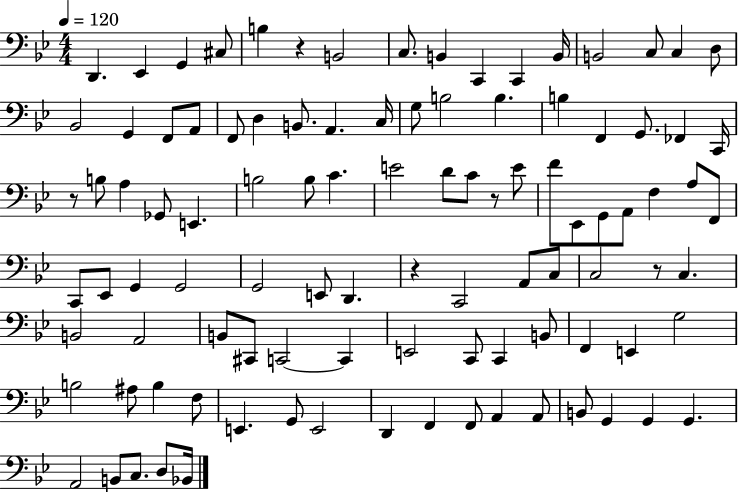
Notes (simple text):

D2/q. Eb2/q G2/q C#3/e B3/q R/q B2/h C3/e. B2/q C2/q C2/q B2/s B2/h C3/e C3/q D3/e Bb2/h G2/q F2/e A2/e F2/e D3/q B2/e. A2/q. C3/s G3/e B3/h B3/q. B3/q F2/q G2/e. Fb2/q C2/s R/e B3/e A3/q Gb2/e E2/q. B3/h B3/e C4/q. E4/h D4/e C4/e R/e E4/e F4/e Eb2/e G2/e A2/e F3/q A3/e F2/e C2/e Eb2/e G2/q G2/h G2/h E2/e D2/q. R/q C2/h A2/e C3/e C3/h R/e C3/q. B2/h A2/h B2/e C#2/e C2/h C2/q E2/h C2/e C2/q B2/e F2/q E2/q G3/h B3/h A#3/e B3/q F3/e E2/q. G2/e E2/h D2/q F2/q F2/e A2/q A2/e B2/e G2/q G2/q G2/q. A2/h B2/e C3/e. D3/e Bb2/s